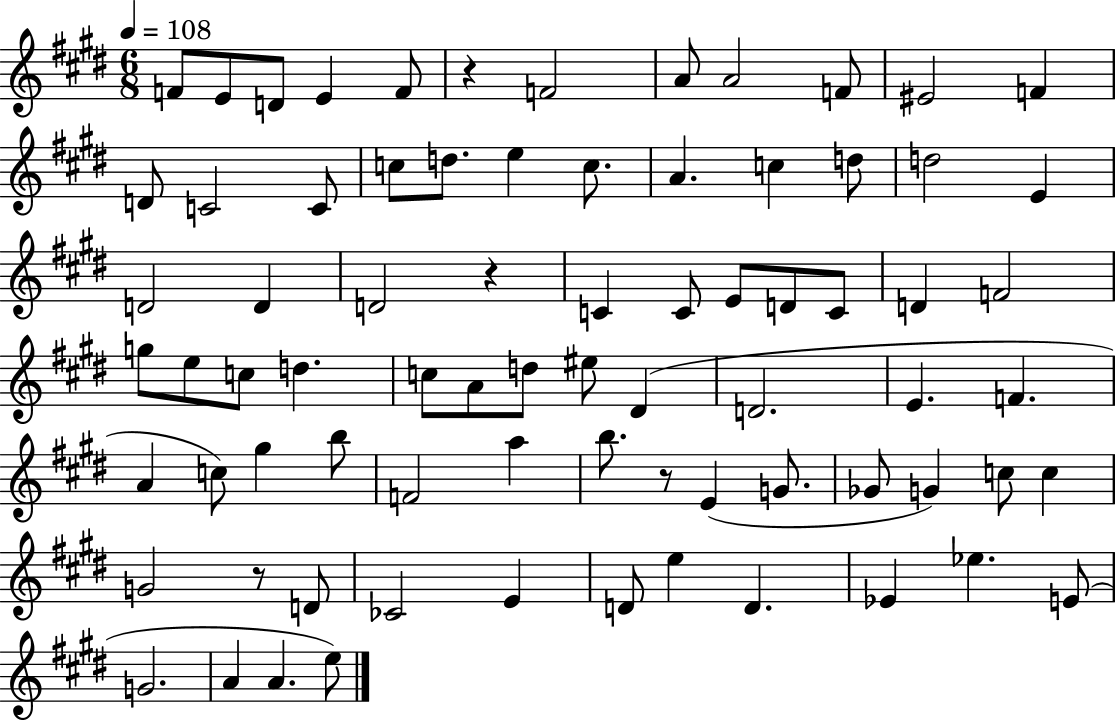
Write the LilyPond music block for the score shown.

{
  \clef treble
  \numericTimeSignature
  \time 6/8
  \key e \major
  \tempo 4 = 108
  f'8 e'8 d'8 e'4 f'8 | r4 f'2 | a'8 a'2 f'8 | eis'2 f'4 | \break d'8 c'2 c'8 | c''8 d''8. e''4 c''8. | a'4. c''4 d''8 | d''2 e'4 | \break d'2 d'4 | d'2 r4 | c'4 c'8 e'8 d'8 c'8 | d'4 f'2 | \break g''8 e''8 c''8 d''4. | c''8 a'8 d''8 eis''8 dis'4( | d'2. | e'4. f'4. | \break a'4 c''8) gis''4 b''8 | f'2 a''4 | b''8. r8 e'4( g'8. | ges'8 g'4) c''8 c''4 | \break g'2 r8 d'8 | ces'2 e'4 | d'8 e''4 d'4. | ees'4 ees''4. e'8( | \break g'2. | a'4 a'4. e''8) | \bar "|."
}